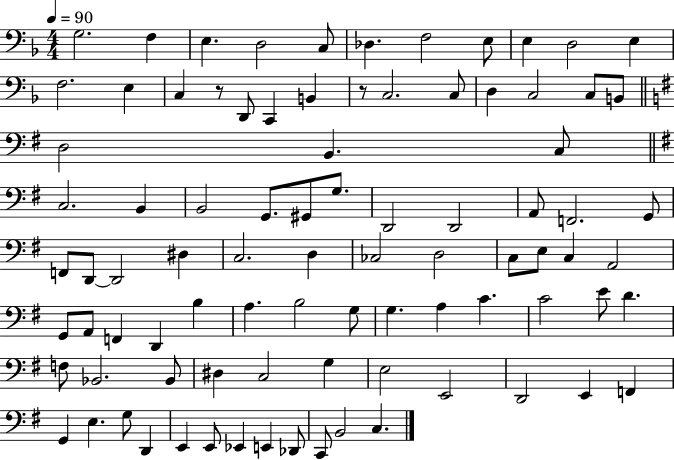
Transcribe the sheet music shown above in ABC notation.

X:1
T:
M:4/4
L:1/8
Q:1/4=90
K:F clef=bass
G,6 F,2 | E,3 D,4 C, | _D,3 F,4 E, | E,2 D,4 E,2 |
F,6 E,2 | C,2 z D,, C,,2 =B,,2 | z C,6 C, | D,2 C,4 C, =B,, ||
K:G clef=bass
D,4 B,,3 C, ||
K:G clef=bass
C,6 B,,2 | B,,4 G,,3/2 ^G,, =G,3/2 | D,,4 D,,4 | A,, =F,,6 G,, |
=F,, D,,- D,,4 ^D,2 | C,6 D,2 | _C,4 D,4 | C, E, C,2 A,,4 |
G,, A,, =F,,2 D,,2 B,2 | A,3 B,4 G, | G,3 A,2 C3 | C4 E D3 |
=F, _B,,6 _B,, | ^D,2 C,4 G,2 | E,4 E,,4 | D,,4 E,,2 =F,,2 |
G,,2 E,3 G, D,,2 | E,,2 E,, _E,,2 =E,,2 _D,, | C,, B,,4 C,3 |]